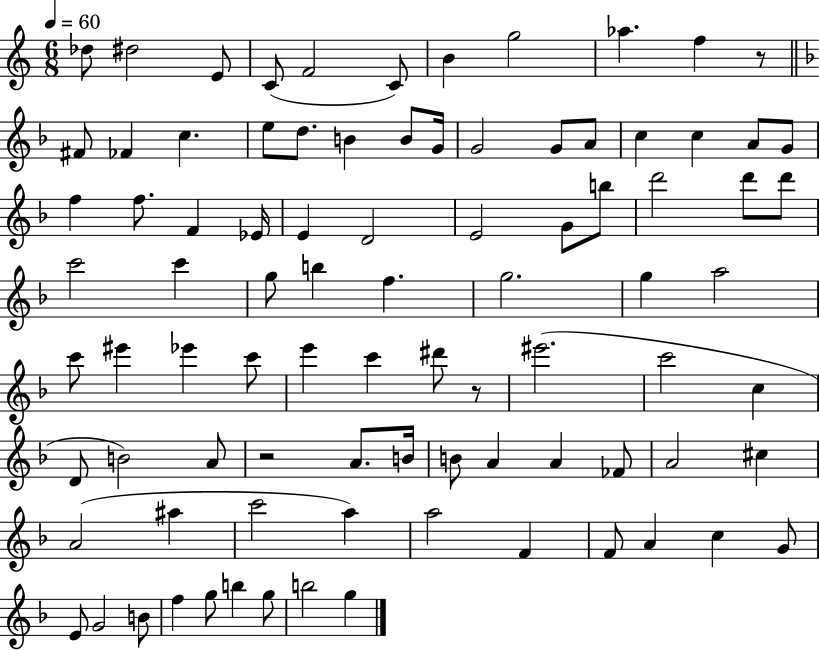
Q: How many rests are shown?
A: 3